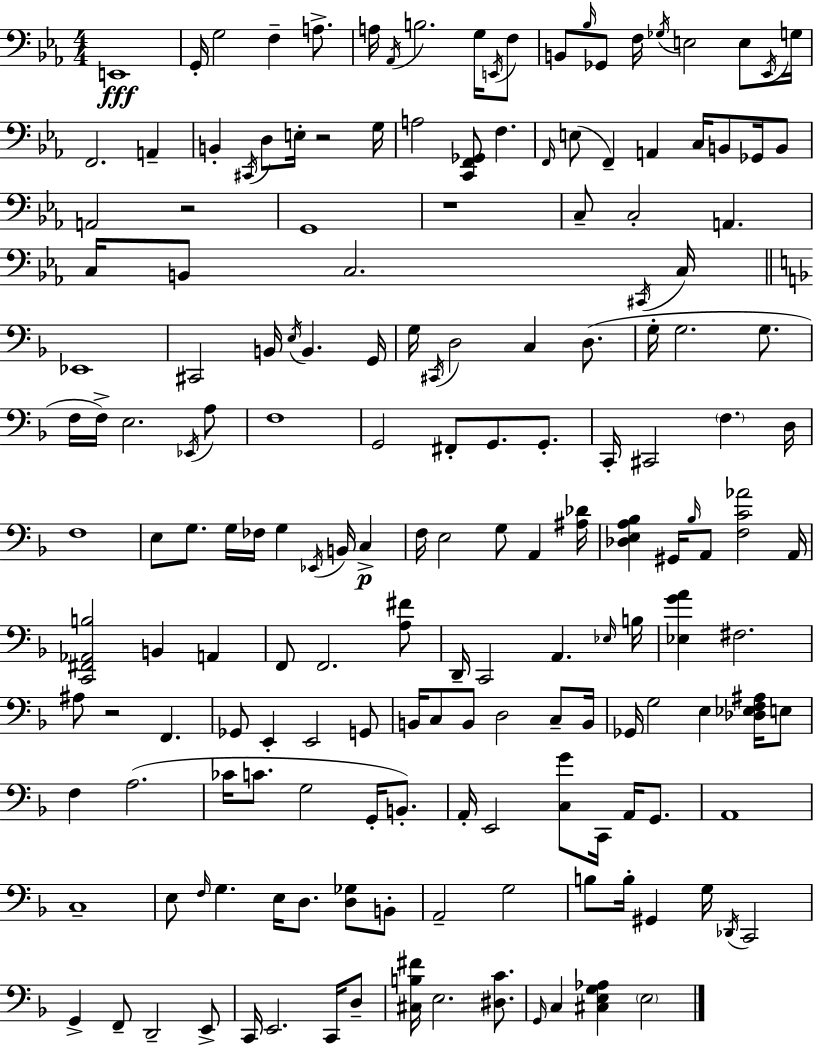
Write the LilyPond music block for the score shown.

{
  \clef bass
  \numericTimeSignature
  \time 4/4
  \key c \minor
  e,1\fff | g,16-. g2 f4-- a8.-> | a16 \acciaccatura { aes,16 } b2. g16 \acciaccatura { e,16 } f8 | b,8 \grace { bes16 } ges,8 f16 \acciaccatura { ges16 } e2 e8 \acciaccatura { ees,16 } g16 | \break f,2. a,4-- | b,4-. \acciaccatura { cis,16 } d8 e16-. r2 g16 | a2 <c, f, ges,>8 f4. | \grace { f,16 }( e8 f,4--) a,4 c16 b,8 ges,16 b,8 | \break a,2 r2 | g,1 | r1 | c8-- c2-. a,4. | \break c16 b,8 c2. \acciaccatura { cis,16 } c16 | \bar "||" \break \key f \major ees,1 | cis,2 b,16 \acciaccatura { e16 } b,4. g,16 | g16 \acciaccatura { cis,16 } d2 c4 d8.( | g16-. g2. g8. | \break f16 f16->) e2. \acciaccatura { ees,16 } a8 | f1 | g,2 fis,8-. g,8. g,8.-. | c,16-. cis,2 \parenthesize f4. d16 | \break f1 | e8 g8. g16 fes16 g4 \acciaccatura { ees,16 } b,16 c4->\p | f16 e2 g8 a,4 <ais des'>16 | <des e a bes>4 gis,16 \grace { bes16 } a,8 <f c' aes'>2 a,16 | \break <c, fis, aes, b>2 b,4 a,4 | f,8 f,2. <a fis'>8 | d,16-- c,2 a,4. \grace { ees16 } b16 | <ees g' a'>4 fis2. | \break ais8 r2 f,4. | ges,8 e,4-. e,2 g,8 | b,16 c8 b,8 d2 c8-- b,16 | ges,16 g2 e4 <des ees f ais>16 e8 | \break f4 a2.( | ces'16 c'8. g2 g,16-. b,8.-.) | a,16-. e,2 <c g'>8 c,16 a,16 g,8. | a,1 | \break c1-- | e8 \grace { f16 } g4. e16 d8. <d ges>8 b,8-. | a,2-- g2 | b8 b16-. gis,4 g16 \acciaccatura { des,16 } c,2 | \break g,4-> f,8-- d,2-- e,8-> | c,16 e,2. c,16 d8-- | <cis b fis'>16 e2. <dis c'>8. | \grace { g,16 } c4 <cis e g aes>4 \parenthesize e2 | \break \bar "|."
}